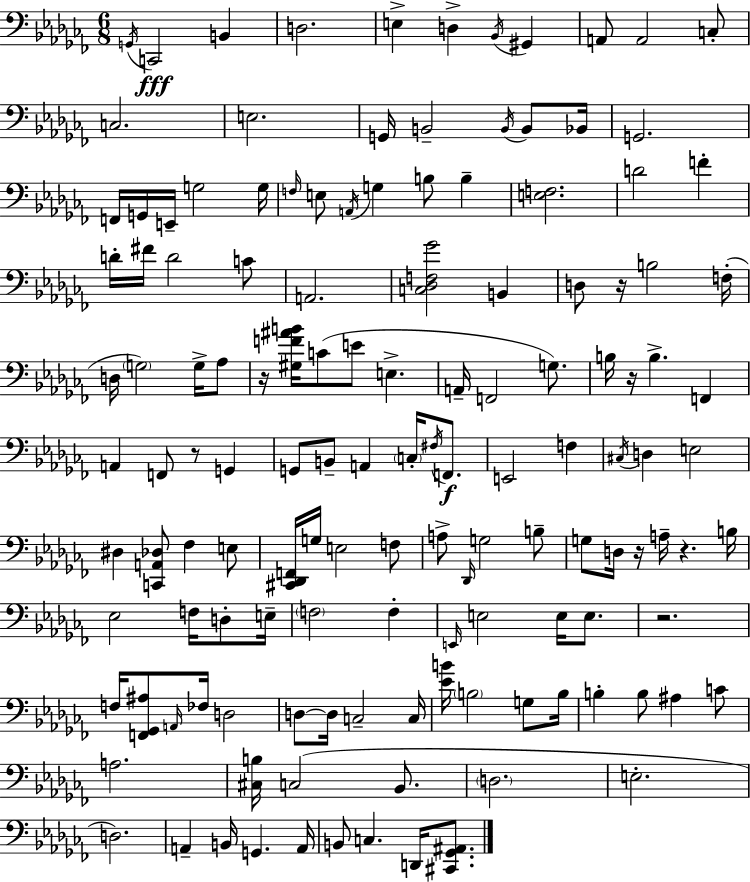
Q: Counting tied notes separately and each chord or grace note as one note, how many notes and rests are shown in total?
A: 136